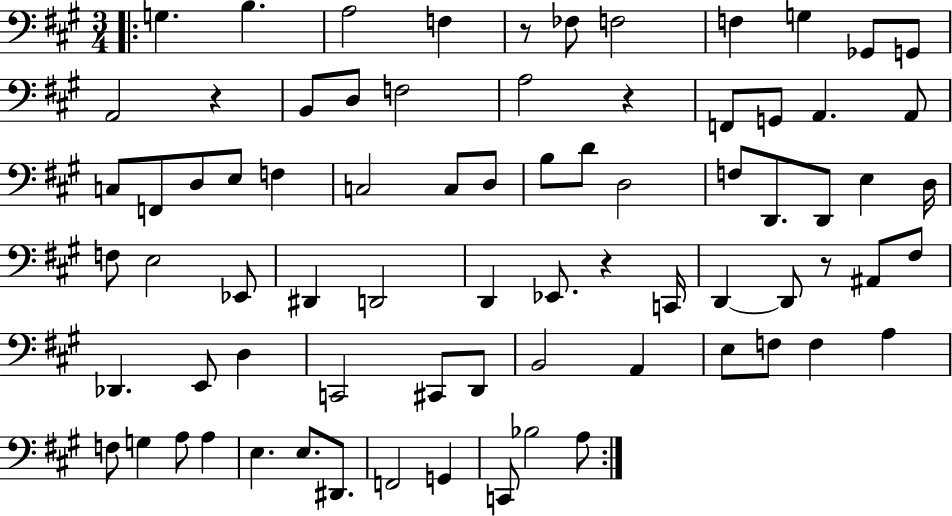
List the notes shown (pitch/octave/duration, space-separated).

G3/q. B3/q. A3/h F3/q R/e Fb3/e F3/h F3/q G3/q Gb2/e G2/e A2/h R/q B2/e D3/e F3/h A3/h R/q F2/e G2/e A2/q. A2/e C3/e F2/e D3/e E3/e F3/q C3/h C3/e D3/e B3/e D4/e D3/h F3/e D2/e. D2/e E3/q D3/s F3/e E3/h Eb2/e D#2/q D2/h D2/q Eb2/e. R/q C2/s D2/q D2/e R/e A#2/e F#3/e Db2/q. E2/e D3/q C2/h C#2/e D2/e B2/h A2/q E3/e F3/e F3/q A3/q F3/e G3/q A3/e A3/q E3/q. E3/e. D#2/e. F2/h G2/q C2/e Bb3/h A3/e